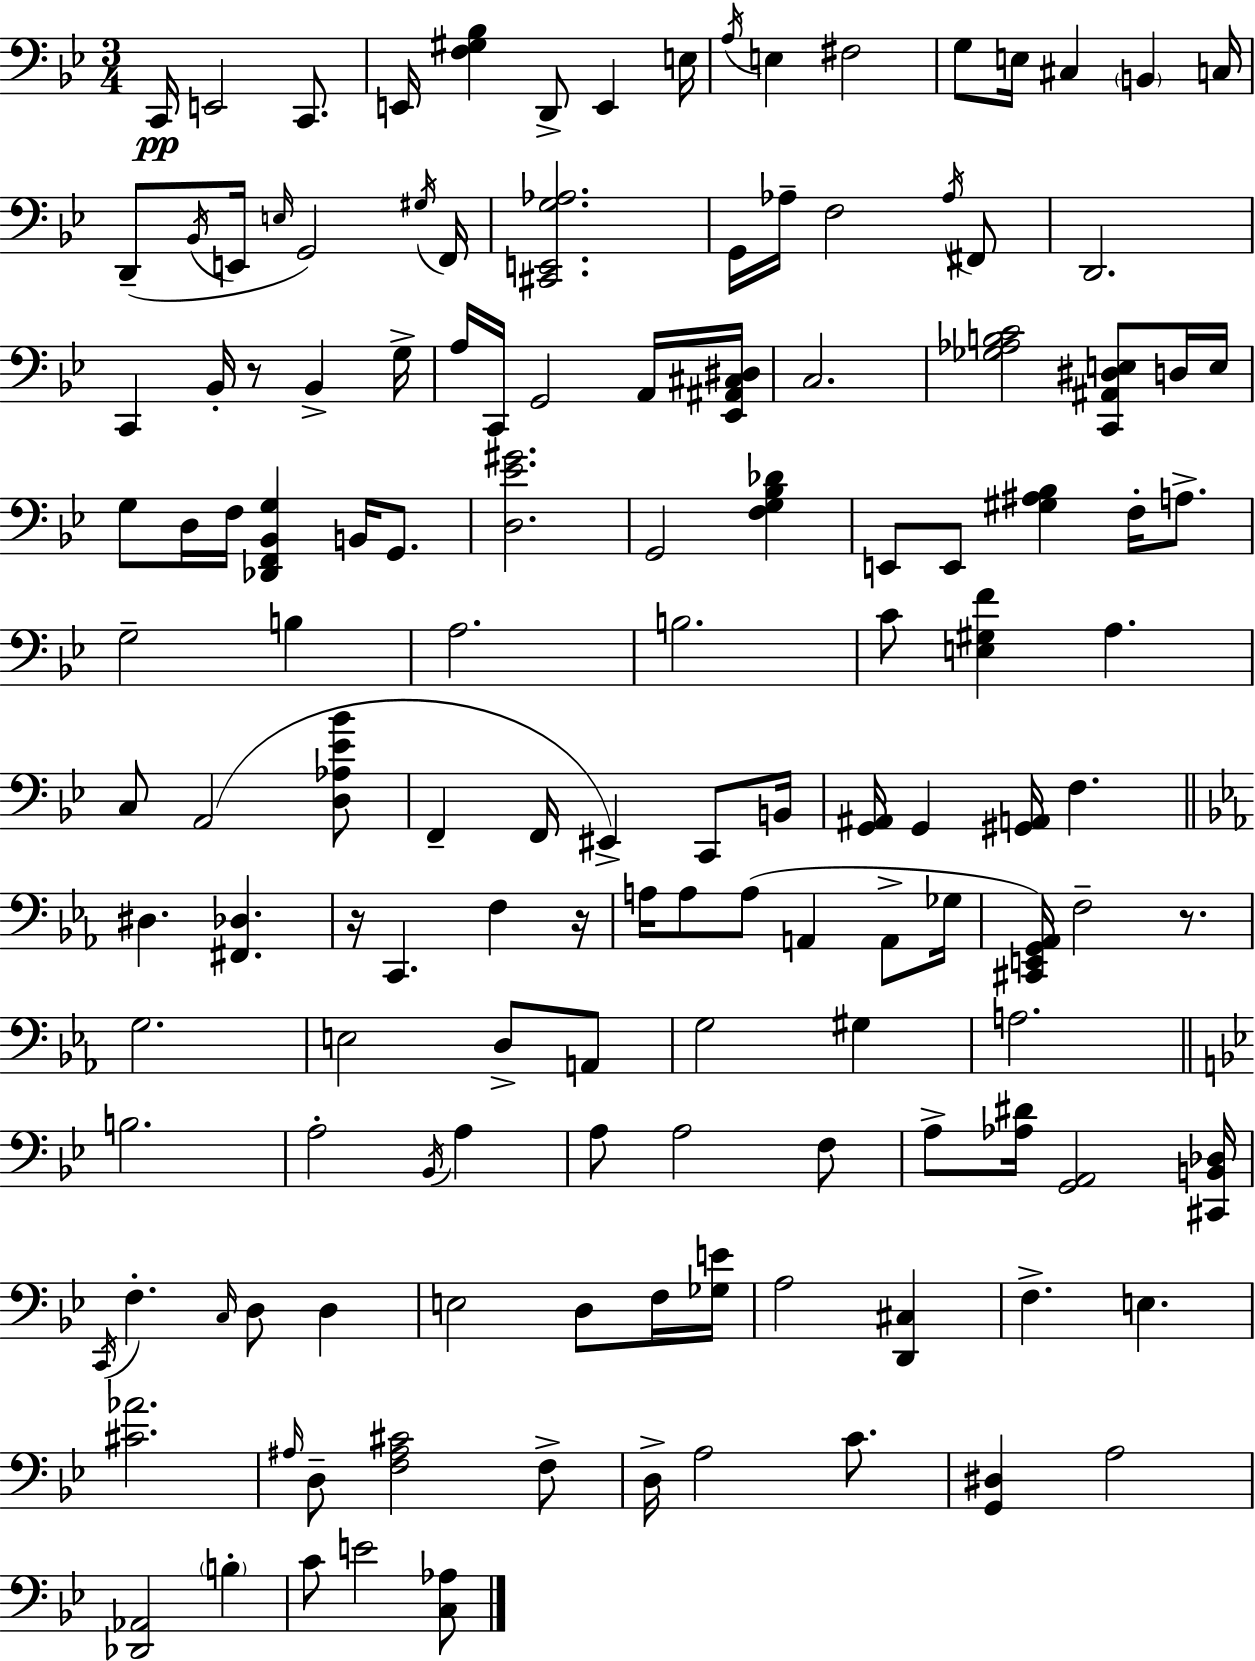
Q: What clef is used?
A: bass